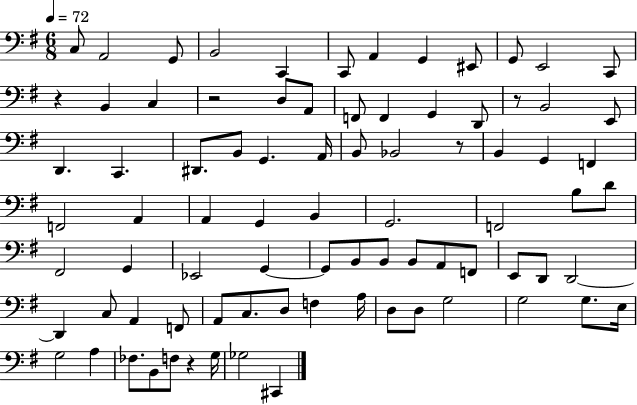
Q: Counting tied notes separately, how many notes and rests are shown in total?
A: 83